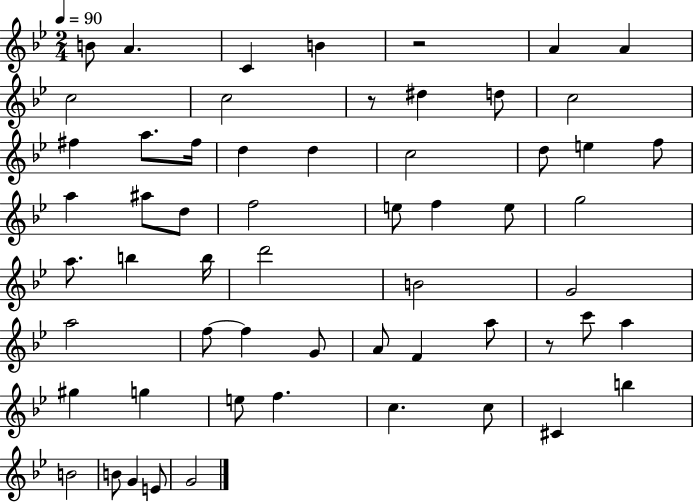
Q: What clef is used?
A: treble